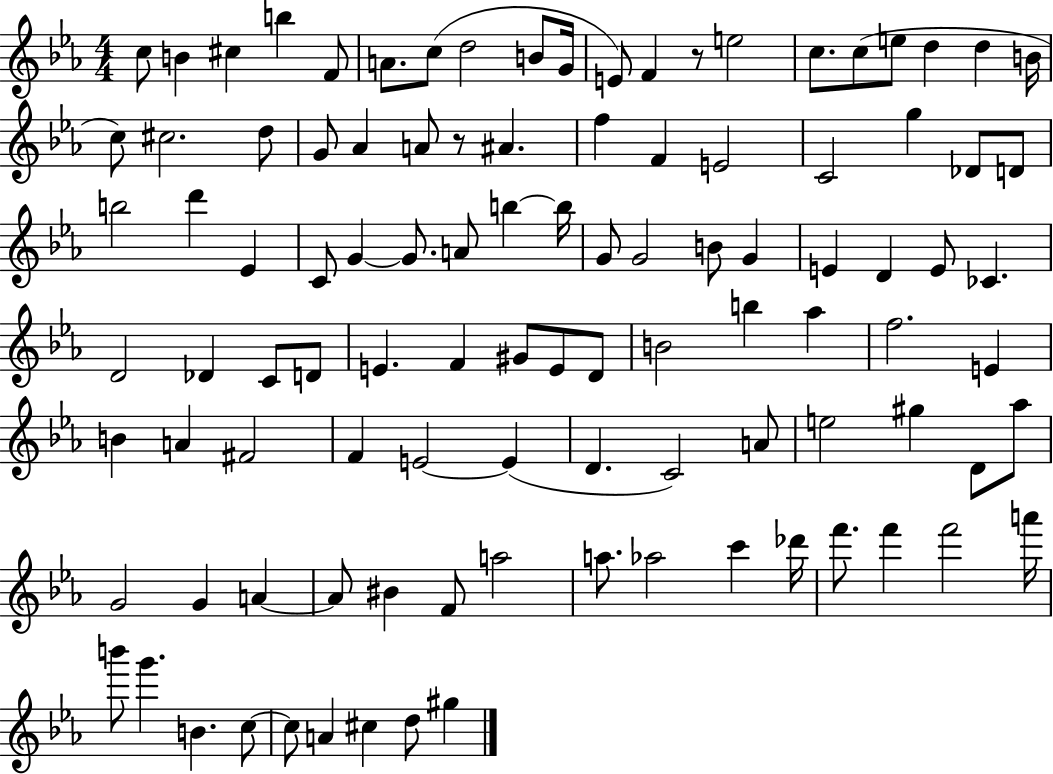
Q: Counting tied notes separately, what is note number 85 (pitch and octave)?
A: A5